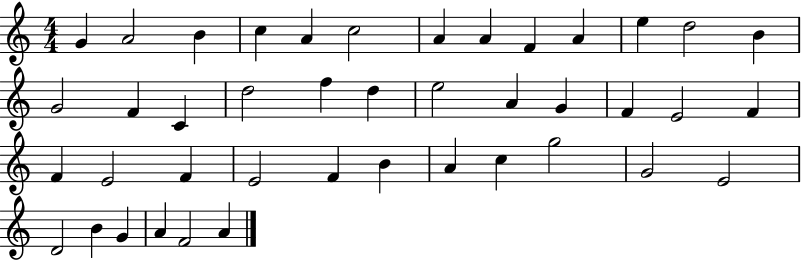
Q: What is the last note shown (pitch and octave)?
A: A4